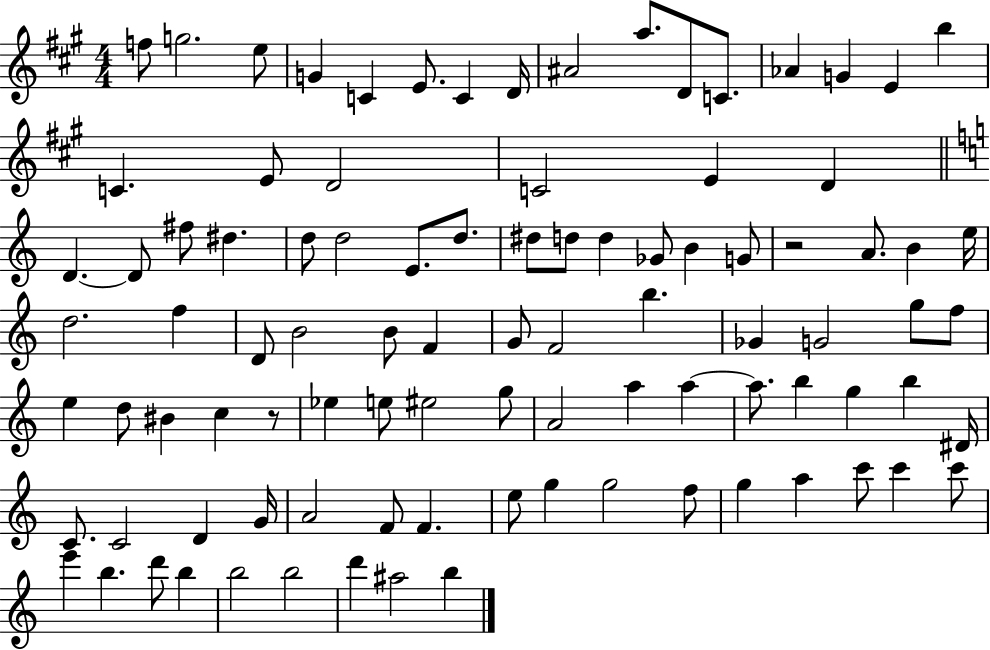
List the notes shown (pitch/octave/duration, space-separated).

F5/e G5/h. E5/e G4/q C4/q E4/e. C4/q D4/s A#4/h A5/e. D4/e C4/e. Ab4/q G4/q E4/q B5/q C4/q. E4/e D4/h C4/h E4/q D4/q D4/q. D4/e F#5/e D#5/q. D5/e D5/h E4/e. D5/e. D#5/e D5/e D5/q Gb4/e B4/q G4/e R/h A4/e. B4/q E5/s D5/h. F5/q D4/e B4/h B4/e F4/q G4/e F4/h B5/q. Gb4/q G4/h G5/e F5/e E5/q D5/e B#4/q C5/q R/e Eb5/q E5/e E#5/h G5/e A4/h A5/q A5/q A5/e. B5/q G5/q B5/q D#4/s C4/e. C4/h D4/q G4/s A4/h F4/e F4/q. E5/e G5/q G5/h F5/e G5/q A5/q C6/e C6/q C6/e E6/q B5/q. D6/e B5/q B5/h B5/h D6/q A#5/h B5/q